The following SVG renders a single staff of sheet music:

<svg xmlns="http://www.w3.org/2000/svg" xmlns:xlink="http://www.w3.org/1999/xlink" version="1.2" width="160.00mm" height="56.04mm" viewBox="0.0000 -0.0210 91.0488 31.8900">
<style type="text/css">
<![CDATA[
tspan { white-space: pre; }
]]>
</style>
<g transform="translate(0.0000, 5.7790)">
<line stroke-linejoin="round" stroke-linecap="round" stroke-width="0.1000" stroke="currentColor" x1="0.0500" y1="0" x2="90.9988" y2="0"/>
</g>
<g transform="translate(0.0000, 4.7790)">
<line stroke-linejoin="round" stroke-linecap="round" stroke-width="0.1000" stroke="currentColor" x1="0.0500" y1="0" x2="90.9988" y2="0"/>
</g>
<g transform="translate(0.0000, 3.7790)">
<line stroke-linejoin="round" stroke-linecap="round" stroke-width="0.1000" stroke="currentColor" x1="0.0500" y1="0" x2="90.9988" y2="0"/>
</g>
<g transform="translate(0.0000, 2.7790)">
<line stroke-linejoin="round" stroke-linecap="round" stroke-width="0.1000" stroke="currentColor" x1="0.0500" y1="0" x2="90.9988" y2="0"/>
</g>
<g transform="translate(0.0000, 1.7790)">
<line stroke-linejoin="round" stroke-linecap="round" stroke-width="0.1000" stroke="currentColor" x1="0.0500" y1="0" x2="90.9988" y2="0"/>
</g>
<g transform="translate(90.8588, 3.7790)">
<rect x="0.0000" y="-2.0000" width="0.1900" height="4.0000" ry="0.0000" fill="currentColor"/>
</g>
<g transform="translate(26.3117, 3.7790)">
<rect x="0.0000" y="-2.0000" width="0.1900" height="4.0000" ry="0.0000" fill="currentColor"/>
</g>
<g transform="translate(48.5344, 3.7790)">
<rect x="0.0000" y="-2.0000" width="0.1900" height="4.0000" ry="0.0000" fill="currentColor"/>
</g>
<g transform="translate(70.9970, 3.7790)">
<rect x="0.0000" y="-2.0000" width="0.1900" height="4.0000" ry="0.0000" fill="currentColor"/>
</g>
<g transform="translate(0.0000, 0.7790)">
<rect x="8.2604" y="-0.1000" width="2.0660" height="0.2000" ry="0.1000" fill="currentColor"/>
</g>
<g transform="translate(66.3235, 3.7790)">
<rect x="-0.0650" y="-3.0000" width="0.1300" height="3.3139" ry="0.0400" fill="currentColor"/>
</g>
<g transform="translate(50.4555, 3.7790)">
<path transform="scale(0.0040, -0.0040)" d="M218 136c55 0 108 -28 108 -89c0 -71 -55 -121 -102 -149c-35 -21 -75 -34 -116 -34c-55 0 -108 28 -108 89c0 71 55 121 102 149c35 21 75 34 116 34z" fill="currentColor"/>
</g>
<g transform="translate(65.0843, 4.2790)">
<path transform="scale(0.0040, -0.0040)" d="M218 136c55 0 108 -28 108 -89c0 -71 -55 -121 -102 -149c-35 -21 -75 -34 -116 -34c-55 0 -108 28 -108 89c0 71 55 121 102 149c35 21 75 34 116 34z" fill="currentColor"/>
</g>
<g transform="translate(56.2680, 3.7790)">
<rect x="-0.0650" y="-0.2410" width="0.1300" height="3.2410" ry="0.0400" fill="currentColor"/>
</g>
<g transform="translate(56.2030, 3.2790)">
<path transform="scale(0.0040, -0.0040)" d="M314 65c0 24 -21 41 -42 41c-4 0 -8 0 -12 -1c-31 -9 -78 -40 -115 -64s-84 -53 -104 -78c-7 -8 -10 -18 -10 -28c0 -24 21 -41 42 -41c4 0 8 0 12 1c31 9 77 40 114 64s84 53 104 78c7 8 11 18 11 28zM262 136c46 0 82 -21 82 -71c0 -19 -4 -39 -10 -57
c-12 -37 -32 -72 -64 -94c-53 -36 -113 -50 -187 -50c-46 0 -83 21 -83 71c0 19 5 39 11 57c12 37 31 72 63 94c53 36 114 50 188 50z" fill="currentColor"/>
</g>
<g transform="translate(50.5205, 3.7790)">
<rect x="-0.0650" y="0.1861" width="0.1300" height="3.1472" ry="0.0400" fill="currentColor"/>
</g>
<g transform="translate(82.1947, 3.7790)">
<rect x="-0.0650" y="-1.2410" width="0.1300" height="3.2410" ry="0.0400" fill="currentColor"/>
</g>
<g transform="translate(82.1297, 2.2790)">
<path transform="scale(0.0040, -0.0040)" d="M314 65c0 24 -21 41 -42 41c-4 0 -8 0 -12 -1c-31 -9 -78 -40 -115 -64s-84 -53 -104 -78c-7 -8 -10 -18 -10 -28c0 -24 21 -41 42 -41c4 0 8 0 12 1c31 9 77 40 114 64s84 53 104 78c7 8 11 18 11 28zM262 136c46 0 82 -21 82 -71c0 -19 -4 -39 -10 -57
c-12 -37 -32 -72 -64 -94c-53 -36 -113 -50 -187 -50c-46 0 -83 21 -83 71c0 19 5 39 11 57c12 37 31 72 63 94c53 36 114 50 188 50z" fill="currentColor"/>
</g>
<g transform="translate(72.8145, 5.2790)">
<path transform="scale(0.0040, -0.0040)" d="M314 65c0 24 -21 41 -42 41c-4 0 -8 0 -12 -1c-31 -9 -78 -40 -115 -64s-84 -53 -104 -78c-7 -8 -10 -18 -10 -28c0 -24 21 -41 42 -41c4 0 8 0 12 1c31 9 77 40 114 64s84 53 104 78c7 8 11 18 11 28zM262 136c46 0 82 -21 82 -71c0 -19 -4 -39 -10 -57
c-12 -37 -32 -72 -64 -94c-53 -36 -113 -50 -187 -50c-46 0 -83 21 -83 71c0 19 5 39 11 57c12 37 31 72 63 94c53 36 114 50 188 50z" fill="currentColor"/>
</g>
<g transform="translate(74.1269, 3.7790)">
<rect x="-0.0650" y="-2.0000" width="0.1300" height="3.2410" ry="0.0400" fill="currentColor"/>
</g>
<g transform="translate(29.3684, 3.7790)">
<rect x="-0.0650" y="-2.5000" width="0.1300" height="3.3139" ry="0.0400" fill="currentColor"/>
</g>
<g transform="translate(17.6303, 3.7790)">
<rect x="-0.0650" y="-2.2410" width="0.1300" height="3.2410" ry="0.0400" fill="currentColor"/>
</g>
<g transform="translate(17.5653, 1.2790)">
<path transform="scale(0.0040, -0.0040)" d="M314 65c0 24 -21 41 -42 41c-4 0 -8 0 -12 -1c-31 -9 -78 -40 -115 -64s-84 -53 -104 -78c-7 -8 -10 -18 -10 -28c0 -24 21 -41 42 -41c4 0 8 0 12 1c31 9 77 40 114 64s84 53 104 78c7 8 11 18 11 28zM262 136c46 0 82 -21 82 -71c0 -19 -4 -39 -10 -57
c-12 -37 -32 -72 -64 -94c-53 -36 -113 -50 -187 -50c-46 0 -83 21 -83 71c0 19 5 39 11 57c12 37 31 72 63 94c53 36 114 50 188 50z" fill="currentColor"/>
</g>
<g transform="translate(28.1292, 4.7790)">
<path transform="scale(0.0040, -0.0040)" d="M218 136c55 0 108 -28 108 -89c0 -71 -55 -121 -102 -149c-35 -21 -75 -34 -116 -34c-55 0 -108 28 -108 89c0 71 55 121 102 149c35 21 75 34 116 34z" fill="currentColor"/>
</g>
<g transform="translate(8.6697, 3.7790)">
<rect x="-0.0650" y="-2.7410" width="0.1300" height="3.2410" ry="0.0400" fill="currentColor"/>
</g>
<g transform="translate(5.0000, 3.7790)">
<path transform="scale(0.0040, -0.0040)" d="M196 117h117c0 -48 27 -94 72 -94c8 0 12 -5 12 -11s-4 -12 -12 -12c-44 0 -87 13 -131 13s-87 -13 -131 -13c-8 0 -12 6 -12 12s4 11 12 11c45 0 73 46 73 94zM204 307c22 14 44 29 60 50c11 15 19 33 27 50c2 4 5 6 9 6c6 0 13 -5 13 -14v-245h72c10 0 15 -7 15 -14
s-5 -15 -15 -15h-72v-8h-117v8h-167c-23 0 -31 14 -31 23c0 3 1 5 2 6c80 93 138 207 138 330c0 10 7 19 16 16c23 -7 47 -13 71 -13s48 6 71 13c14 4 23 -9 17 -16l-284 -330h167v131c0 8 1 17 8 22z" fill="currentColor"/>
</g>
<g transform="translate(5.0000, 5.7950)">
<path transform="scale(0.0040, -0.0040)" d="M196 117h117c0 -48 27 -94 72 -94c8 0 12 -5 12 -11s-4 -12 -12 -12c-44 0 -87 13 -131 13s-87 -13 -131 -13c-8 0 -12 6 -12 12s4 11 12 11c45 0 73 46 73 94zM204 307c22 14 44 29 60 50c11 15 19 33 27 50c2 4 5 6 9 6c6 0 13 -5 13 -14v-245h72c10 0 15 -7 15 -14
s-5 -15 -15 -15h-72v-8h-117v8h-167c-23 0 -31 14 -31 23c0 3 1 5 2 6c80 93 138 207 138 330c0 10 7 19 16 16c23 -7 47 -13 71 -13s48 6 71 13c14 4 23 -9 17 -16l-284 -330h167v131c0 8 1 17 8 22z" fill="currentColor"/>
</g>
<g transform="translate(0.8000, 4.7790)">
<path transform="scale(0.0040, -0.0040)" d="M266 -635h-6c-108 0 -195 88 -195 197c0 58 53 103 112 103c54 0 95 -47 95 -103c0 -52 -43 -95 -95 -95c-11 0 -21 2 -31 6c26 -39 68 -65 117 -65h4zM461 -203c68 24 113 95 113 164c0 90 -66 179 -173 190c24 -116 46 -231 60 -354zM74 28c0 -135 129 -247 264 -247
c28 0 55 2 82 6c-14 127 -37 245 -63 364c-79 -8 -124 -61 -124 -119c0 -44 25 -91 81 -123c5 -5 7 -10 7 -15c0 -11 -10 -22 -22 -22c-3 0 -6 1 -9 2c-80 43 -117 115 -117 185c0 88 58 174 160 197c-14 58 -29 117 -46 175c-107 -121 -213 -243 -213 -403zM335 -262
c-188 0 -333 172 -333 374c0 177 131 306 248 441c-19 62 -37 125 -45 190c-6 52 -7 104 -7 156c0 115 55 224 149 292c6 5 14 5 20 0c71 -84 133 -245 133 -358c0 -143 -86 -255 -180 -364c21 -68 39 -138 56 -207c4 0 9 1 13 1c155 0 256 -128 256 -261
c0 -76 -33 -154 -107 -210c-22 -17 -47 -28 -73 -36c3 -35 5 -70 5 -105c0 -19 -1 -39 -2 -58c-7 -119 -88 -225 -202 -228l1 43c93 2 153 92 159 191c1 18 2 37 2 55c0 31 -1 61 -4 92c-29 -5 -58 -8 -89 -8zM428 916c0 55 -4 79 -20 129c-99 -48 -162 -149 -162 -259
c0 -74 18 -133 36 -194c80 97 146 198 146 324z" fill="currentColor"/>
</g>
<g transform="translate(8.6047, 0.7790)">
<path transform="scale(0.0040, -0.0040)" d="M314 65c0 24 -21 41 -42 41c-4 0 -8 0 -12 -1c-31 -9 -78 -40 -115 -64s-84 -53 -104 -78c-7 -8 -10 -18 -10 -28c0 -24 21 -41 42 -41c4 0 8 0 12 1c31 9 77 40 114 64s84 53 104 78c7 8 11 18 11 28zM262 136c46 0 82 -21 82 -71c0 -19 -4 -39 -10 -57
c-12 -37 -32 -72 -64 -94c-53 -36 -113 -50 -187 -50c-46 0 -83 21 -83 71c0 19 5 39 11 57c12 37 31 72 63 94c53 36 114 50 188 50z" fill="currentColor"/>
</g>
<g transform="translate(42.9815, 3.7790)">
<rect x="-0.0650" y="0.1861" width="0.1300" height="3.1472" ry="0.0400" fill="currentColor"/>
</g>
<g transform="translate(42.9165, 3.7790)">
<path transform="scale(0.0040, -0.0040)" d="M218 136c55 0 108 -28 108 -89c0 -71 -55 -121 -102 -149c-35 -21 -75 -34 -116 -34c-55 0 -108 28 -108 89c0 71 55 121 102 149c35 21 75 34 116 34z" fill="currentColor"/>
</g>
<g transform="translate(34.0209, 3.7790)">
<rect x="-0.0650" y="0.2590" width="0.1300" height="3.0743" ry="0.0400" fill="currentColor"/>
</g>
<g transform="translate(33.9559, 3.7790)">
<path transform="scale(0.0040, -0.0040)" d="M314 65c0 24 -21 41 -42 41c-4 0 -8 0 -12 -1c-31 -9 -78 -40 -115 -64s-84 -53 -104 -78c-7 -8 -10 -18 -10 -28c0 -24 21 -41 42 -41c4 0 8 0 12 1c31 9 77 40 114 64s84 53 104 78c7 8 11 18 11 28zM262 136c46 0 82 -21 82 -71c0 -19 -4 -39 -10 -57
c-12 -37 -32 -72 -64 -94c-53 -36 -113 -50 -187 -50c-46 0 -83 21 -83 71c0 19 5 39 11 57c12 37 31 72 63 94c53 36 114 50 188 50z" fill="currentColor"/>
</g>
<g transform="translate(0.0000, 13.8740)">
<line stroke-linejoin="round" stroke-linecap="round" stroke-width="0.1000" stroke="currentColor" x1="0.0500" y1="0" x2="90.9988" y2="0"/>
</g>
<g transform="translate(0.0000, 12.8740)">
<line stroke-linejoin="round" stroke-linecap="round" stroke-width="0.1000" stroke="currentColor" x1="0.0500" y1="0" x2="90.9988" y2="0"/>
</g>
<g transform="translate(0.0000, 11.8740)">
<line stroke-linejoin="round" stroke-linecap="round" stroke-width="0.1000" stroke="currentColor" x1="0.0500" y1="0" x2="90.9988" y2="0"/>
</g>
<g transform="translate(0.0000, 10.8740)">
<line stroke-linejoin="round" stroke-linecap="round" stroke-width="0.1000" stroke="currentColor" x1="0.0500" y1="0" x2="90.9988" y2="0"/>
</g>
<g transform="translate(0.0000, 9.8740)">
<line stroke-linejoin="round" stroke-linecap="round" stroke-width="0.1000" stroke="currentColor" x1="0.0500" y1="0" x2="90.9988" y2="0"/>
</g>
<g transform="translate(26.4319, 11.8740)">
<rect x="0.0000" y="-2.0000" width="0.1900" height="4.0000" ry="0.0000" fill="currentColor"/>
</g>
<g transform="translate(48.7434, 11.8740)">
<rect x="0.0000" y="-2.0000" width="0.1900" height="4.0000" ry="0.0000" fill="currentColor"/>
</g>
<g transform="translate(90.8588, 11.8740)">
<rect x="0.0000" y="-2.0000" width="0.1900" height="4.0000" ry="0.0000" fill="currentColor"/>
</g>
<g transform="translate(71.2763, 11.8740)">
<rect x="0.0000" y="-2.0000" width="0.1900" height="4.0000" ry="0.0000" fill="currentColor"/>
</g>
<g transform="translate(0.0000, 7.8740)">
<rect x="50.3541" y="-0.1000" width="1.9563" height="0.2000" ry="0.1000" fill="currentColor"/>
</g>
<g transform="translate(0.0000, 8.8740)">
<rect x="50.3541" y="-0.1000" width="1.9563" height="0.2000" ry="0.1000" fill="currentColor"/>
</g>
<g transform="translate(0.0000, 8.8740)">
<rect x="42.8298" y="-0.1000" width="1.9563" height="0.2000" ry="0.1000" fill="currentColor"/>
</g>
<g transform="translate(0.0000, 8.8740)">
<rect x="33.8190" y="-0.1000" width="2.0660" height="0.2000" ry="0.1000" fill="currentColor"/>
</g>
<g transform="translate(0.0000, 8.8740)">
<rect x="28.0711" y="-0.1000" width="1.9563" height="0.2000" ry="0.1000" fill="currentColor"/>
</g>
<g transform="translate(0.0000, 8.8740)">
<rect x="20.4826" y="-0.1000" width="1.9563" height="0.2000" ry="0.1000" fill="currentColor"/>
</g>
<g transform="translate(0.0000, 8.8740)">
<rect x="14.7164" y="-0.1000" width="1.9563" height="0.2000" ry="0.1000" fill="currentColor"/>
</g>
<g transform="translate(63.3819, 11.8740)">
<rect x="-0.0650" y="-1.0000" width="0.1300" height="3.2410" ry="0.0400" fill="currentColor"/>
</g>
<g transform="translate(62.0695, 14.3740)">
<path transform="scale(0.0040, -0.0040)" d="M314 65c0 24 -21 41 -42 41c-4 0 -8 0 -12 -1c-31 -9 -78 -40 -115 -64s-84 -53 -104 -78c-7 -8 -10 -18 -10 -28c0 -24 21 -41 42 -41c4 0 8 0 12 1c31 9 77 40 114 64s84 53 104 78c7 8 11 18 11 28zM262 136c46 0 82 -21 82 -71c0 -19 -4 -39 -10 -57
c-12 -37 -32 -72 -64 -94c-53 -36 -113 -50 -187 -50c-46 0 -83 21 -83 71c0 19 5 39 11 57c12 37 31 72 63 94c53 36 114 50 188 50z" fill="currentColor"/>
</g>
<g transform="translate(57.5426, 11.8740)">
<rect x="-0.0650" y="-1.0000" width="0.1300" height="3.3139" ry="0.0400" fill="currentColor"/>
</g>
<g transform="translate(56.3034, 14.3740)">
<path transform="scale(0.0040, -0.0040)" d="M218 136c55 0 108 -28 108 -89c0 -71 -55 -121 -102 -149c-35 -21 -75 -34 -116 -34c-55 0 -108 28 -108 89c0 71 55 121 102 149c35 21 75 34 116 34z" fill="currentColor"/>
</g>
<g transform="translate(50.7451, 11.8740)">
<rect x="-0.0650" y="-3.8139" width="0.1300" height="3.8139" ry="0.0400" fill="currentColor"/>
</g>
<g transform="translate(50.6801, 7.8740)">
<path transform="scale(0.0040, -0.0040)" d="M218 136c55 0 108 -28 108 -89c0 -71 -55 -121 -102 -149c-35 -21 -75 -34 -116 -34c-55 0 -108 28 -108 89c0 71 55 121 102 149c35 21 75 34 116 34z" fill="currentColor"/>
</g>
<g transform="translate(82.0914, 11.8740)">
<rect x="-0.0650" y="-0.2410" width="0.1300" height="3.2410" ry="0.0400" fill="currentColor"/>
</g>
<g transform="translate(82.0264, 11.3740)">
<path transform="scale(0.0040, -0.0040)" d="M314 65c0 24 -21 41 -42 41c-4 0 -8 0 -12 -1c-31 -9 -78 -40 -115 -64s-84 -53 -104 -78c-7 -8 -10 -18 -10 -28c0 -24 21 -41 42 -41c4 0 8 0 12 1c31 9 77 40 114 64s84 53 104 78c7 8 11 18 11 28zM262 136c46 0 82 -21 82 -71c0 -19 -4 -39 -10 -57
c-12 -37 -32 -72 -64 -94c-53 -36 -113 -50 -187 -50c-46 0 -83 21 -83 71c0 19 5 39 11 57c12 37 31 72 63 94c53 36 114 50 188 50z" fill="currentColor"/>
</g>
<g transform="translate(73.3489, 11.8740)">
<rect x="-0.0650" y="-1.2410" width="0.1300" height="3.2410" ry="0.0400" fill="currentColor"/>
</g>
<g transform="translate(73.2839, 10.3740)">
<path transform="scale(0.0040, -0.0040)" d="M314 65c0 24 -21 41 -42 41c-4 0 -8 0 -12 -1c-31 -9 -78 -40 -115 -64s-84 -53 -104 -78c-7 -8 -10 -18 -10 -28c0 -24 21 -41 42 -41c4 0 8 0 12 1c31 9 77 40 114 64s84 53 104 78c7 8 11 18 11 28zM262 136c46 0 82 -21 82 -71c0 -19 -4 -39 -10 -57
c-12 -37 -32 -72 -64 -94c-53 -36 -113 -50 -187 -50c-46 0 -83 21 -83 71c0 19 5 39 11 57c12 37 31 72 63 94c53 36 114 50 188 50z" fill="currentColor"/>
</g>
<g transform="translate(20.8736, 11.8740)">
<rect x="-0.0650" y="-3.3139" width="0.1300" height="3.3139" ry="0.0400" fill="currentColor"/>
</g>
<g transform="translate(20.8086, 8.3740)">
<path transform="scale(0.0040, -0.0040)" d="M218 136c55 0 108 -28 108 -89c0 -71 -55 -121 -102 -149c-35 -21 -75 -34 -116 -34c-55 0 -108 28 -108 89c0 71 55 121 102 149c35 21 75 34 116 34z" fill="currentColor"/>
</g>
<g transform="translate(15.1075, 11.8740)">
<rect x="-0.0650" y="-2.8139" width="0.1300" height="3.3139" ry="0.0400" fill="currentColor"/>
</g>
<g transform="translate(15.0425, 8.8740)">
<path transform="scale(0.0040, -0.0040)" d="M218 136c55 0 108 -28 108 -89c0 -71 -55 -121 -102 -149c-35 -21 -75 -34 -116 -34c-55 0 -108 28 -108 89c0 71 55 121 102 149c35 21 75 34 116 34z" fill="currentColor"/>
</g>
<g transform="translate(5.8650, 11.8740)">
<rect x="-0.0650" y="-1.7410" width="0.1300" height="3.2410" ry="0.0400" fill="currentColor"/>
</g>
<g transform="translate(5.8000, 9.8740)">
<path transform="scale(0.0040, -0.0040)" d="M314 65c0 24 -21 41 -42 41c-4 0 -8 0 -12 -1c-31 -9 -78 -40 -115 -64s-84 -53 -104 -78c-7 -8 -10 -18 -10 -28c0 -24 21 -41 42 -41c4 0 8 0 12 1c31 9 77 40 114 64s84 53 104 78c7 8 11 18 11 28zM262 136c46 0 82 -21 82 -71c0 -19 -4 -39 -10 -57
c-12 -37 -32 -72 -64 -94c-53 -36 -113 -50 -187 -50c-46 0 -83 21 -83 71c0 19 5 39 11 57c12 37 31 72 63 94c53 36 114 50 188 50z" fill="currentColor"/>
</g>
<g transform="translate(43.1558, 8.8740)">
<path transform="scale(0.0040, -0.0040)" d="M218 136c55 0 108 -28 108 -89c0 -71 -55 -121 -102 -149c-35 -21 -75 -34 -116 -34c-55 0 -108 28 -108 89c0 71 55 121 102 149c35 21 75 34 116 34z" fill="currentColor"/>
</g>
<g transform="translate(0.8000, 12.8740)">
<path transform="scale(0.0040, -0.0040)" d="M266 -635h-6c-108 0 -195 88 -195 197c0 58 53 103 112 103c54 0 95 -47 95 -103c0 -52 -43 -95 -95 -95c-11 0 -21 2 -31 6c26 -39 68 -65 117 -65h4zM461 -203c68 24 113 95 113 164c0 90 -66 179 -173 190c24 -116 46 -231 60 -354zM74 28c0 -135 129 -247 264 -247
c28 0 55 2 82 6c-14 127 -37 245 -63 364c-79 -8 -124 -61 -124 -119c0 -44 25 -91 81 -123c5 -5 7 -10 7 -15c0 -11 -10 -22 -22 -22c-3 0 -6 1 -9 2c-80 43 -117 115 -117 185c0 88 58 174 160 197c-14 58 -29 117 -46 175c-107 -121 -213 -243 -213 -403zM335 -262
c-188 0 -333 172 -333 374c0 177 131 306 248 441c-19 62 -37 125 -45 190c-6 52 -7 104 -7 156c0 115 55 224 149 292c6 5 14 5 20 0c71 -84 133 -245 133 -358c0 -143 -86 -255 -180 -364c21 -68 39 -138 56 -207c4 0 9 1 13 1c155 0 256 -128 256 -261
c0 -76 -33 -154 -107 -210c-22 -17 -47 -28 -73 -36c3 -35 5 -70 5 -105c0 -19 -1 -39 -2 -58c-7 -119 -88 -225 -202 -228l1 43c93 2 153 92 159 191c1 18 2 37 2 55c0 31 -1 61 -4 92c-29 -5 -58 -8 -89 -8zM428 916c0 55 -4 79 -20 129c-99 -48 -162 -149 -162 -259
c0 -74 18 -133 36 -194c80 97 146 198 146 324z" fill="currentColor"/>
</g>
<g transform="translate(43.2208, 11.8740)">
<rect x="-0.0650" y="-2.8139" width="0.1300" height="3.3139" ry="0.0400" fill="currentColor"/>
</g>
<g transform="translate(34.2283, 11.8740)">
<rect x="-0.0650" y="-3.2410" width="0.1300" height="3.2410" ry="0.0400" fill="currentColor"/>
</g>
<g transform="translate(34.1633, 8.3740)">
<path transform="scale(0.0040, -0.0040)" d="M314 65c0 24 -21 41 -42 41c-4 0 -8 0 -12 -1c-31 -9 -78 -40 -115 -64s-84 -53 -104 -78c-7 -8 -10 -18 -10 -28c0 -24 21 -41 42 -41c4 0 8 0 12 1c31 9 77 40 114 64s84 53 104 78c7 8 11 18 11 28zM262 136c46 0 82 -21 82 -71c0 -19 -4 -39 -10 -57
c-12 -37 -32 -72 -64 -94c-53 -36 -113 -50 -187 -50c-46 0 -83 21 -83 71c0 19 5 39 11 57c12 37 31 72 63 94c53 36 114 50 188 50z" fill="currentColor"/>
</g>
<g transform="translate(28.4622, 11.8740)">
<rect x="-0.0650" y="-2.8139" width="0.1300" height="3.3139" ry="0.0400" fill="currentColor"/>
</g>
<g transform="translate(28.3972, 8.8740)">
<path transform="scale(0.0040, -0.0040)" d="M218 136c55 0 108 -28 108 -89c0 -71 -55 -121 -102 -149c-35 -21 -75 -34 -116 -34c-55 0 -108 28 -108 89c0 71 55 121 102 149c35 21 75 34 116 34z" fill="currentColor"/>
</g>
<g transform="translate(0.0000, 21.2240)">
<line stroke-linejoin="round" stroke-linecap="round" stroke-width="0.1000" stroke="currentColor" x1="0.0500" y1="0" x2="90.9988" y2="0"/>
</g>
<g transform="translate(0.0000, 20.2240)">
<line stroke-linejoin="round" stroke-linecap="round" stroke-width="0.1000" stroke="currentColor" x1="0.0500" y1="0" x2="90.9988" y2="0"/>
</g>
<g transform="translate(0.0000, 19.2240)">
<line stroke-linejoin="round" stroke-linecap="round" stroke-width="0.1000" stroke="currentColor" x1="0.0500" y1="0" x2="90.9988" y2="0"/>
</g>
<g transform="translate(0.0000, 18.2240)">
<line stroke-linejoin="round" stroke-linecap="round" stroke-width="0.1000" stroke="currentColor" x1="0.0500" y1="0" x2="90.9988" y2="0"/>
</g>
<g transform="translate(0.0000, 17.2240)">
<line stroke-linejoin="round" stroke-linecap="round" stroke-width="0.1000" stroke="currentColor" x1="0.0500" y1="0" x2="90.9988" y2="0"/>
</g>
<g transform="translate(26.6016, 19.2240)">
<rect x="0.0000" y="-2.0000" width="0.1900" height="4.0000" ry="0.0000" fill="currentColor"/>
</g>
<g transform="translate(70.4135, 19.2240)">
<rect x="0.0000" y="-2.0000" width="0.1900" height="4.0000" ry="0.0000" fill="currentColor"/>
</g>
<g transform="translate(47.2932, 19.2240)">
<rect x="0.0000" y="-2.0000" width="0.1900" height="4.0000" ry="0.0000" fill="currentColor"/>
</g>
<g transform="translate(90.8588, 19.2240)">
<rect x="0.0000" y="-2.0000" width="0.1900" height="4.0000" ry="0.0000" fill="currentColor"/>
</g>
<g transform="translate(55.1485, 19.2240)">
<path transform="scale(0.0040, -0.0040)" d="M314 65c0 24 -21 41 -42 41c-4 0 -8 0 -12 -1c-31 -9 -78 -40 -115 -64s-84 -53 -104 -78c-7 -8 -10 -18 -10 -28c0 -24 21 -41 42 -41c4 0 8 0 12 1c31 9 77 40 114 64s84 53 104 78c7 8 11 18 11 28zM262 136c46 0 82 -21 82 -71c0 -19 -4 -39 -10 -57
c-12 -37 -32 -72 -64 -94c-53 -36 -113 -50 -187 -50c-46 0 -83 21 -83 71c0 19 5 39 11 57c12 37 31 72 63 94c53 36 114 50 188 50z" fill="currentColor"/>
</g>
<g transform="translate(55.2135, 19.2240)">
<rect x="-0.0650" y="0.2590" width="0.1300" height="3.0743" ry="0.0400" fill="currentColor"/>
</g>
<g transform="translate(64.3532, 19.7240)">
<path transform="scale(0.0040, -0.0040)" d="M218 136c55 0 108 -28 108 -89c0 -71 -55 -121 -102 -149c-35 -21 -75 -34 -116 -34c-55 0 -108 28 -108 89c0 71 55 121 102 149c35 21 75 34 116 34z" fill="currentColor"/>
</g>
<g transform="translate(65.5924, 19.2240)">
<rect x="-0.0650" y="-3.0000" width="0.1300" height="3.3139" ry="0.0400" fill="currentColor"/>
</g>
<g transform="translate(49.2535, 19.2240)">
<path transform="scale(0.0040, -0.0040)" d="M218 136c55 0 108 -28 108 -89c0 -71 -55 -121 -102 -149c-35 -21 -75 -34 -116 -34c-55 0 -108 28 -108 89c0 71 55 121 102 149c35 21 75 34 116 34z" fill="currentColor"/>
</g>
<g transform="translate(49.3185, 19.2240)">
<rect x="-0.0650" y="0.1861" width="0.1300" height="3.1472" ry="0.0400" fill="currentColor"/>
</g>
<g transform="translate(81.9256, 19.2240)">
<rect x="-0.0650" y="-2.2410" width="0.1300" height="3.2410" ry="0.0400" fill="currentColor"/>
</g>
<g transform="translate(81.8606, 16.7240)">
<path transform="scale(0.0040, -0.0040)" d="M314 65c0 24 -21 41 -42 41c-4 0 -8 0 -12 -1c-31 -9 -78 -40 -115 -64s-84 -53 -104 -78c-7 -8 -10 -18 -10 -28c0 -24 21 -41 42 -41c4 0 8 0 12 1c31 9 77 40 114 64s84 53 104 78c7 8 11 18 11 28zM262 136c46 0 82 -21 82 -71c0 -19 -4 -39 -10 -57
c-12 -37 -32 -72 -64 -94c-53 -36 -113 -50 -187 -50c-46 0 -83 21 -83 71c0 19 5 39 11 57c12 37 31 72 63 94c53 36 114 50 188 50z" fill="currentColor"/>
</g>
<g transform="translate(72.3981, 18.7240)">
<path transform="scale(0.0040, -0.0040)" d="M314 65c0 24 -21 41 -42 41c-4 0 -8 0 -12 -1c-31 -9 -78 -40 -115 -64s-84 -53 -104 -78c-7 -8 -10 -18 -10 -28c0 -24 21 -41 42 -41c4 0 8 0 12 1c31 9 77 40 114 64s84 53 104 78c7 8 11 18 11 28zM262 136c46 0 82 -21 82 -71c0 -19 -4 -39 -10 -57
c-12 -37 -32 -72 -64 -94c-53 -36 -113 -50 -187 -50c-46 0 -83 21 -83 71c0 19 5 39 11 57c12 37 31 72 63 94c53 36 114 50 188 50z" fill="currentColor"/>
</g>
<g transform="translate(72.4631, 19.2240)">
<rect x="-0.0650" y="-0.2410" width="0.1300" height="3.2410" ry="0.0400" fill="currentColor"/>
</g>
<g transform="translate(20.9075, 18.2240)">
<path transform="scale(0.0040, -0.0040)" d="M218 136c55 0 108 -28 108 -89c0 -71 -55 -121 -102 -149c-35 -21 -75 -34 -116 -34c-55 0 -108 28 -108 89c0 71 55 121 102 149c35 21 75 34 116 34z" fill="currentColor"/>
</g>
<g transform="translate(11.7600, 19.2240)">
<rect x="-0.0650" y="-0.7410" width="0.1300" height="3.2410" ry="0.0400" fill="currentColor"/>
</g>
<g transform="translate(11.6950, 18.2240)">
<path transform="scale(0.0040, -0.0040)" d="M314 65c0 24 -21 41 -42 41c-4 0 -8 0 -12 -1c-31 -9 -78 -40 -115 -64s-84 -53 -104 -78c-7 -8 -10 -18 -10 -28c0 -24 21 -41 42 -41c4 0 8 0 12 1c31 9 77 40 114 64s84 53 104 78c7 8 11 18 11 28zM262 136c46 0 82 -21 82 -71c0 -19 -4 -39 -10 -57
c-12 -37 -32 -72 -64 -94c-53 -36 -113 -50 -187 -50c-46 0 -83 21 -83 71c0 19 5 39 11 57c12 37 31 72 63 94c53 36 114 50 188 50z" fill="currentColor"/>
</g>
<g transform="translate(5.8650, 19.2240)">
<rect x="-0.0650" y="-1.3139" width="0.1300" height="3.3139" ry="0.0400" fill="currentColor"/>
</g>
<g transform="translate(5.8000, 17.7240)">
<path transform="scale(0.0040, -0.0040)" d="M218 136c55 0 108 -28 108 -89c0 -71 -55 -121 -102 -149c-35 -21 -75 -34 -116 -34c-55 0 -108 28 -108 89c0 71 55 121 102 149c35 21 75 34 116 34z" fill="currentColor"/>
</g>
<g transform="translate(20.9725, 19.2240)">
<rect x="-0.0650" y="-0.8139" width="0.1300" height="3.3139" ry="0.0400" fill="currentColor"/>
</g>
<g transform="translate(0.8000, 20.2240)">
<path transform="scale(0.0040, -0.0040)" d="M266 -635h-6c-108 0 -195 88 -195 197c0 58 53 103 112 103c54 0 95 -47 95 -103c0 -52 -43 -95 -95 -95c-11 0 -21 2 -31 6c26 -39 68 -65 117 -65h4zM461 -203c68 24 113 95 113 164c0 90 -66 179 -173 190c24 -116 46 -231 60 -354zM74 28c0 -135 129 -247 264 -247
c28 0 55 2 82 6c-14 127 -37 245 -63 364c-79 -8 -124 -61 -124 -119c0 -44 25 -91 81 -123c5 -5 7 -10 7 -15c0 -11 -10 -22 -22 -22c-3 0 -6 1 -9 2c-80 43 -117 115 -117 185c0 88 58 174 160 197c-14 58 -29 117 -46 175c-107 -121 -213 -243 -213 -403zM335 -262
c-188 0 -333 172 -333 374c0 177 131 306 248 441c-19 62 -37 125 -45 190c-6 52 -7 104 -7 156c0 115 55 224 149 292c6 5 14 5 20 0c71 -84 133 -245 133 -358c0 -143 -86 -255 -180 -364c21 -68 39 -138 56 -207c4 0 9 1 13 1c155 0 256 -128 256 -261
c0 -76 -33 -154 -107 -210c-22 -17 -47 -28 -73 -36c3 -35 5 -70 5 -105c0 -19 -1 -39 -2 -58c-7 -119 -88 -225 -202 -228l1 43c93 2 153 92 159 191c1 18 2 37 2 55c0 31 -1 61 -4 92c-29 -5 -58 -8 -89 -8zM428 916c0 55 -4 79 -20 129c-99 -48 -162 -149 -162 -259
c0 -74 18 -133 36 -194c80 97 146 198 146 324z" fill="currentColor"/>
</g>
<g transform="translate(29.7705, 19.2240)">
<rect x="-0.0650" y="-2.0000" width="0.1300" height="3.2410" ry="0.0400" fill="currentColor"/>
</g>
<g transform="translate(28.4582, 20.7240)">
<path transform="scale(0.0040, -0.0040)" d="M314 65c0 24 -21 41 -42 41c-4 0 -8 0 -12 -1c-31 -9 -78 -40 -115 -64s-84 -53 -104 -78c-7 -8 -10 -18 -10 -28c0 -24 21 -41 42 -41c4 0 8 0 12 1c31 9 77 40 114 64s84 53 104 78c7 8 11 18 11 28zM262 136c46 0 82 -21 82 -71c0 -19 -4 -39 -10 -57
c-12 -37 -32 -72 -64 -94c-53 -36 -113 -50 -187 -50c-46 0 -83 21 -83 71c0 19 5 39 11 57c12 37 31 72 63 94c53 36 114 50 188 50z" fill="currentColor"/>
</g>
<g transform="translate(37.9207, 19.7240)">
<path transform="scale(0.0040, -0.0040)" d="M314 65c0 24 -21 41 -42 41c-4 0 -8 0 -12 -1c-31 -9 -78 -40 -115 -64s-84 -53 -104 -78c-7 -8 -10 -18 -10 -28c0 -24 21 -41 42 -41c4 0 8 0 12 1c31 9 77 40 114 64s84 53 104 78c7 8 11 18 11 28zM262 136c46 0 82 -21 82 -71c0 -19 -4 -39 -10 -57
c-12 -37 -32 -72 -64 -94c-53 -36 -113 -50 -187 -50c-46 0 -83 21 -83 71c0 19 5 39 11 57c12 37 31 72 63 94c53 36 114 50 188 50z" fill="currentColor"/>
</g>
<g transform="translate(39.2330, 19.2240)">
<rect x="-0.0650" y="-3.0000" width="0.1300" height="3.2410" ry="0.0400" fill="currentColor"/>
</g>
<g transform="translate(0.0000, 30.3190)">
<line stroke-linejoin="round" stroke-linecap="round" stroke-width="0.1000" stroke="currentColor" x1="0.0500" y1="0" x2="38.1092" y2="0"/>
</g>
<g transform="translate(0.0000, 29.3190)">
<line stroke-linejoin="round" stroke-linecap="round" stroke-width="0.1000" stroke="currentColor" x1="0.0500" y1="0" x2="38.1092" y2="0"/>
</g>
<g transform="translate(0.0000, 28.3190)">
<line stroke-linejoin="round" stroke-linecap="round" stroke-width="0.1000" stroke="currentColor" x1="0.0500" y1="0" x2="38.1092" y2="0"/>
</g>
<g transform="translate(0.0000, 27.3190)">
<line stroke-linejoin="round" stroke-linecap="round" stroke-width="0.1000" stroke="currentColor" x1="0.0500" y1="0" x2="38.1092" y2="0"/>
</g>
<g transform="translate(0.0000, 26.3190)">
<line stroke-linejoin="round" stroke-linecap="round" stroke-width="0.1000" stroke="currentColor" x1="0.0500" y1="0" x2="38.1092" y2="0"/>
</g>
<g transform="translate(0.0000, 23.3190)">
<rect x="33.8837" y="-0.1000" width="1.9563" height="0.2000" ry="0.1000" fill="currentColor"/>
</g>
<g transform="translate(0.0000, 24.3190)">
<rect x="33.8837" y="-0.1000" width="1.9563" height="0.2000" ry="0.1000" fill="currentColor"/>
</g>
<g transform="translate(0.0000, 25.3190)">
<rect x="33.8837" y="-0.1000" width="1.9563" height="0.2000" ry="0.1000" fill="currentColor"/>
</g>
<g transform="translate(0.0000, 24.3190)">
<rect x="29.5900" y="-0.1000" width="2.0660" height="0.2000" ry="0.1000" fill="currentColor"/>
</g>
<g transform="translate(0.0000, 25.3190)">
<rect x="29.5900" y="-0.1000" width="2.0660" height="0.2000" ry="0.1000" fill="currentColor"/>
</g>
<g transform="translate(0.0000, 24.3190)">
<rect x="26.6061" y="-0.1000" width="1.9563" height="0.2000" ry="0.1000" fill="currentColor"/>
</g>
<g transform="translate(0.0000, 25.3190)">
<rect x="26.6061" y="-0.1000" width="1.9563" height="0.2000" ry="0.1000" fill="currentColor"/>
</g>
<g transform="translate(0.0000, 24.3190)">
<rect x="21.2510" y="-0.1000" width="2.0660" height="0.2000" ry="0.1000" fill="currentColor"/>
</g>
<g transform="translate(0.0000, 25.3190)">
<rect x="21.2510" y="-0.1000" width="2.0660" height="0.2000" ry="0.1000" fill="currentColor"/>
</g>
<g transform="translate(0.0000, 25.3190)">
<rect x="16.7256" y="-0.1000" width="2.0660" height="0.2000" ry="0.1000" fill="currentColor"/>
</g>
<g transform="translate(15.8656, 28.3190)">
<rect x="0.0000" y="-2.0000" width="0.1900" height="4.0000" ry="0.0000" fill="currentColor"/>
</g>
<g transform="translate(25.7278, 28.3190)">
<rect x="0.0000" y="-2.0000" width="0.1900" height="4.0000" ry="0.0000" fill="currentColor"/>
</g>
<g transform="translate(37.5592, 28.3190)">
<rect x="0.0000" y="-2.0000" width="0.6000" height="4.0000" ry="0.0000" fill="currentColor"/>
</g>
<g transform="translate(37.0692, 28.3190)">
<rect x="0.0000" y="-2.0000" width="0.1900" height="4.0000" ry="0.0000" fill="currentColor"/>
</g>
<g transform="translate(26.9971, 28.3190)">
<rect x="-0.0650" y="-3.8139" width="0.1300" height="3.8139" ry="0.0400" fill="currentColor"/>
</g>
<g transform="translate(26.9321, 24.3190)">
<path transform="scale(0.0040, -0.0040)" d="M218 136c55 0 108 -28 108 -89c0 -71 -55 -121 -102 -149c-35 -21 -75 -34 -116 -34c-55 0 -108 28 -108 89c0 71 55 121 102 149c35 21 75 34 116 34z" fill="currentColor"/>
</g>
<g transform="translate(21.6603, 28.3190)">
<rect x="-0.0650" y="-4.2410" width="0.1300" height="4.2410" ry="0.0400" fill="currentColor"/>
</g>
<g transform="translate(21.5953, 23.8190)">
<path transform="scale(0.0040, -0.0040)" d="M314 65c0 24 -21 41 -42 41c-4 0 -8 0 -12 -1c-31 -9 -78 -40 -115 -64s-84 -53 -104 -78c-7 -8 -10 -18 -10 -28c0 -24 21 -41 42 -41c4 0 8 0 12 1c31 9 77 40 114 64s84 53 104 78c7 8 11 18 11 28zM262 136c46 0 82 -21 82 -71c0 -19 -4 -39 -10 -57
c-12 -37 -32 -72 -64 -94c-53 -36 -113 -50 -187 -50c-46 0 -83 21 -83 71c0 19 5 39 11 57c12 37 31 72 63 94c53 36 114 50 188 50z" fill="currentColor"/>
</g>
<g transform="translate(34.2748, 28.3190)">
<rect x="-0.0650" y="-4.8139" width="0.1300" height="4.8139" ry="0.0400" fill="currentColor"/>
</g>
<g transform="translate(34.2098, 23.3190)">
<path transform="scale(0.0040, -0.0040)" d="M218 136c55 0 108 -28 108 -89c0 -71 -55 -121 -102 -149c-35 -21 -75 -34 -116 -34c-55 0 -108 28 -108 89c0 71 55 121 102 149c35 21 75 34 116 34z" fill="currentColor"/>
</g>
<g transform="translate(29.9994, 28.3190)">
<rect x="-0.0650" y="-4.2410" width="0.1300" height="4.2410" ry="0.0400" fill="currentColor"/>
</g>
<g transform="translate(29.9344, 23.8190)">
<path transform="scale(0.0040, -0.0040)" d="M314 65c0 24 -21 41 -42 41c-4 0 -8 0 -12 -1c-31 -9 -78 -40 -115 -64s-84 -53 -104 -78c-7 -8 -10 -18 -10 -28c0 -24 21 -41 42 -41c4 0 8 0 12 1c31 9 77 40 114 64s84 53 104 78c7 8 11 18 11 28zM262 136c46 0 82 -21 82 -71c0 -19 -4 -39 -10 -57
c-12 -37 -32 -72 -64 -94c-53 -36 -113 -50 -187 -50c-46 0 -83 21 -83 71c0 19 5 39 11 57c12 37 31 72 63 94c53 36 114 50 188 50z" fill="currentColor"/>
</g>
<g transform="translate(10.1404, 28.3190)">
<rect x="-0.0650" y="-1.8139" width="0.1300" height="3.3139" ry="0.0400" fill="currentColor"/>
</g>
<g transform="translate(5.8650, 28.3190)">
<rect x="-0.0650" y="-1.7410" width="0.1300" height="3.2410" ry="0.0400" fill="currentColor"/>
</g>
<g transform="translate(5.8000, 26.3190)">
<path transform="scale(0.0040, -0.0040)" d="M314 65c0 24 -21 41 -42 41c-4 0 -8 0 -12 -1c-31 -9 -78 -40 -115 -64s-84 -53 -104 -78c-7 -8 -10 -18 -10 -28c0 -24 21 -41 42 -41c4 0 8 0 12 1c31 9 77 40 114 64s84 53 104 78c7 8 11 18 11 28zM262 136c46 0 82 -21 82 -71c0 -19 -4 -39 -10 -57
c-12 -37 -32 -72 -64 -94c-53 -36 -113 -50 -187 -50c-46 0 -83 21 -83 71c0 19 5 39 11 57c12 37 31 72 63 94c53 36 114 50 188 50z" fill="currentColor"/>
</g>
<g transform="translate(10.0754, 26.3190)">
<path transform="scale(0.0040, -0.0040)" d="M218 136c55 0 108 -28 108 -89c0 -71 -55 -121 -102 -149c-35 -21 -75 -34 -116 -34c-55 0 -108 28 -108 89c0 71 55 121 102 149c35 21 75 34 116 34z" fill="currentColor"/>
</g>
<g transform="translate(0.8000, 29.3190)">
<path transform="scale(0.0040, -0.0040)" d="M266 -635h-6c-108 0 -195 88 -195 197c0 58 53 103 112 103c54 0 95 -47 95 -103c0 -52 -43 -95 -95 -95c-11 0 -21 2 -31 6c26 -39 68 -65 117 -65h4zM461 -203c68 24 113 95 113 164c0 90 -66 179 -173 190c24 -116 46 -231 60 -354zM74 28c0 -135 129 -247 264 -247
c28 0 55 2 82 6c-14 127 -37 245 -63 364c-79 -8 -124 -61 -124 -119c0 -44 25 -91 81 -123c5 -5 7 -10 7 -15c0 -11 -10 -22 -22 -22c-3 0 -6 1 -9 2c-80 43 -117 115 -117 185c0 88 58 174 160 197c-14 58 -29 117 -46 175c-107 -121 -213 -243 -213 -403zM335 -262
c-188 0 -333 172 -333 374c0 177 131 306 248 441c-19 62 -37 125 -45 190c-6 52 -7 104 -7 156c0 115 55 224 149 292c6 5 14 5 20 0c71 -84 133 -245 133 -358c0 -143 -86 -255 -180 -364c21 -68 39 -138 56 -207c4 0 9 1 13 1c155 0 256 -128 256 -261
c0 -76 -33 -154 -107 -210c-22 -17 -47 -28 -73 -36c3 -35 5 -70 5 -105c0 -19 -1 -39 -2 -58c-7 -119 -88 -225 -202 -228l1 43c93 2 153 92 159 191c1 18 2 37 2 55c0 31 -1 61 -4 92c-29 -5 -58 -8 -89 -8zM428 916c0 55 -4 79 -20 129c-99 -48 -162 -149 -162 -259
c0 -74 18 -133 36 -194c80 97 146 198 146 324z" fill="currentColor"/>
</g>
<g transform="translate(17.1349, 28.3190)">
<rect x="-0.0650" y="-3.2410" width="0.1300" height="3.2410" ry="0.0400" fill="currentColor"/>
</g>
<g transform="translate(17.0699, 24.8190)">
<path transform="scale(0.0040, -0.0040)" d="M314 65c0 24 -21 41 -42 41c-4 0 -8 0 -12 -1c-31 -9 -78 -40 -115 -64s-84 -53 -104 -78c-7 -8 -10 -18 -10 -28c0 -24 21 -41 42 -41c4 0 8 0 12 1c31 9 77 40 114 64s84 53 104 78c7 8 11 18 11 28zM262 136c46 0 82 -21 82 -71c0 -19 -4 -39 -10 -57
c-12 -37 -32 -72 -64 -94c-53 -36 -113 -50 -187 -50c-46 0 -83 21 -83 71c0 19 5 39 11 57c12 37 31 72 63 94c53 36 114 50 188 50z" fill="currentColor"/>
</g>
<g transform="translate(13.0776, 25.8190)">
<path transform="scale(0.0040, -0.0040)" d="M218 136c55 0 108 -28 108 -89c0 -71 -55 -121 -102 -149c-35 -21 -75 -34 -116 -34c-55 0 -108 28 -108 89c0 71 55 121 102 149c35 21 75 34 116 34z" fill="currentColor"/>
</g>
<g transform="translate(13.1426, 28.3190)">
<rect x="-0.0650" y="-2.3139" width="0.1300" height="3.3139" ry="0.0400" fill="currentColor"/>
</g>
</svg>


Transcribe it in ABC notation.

X:1
T:
M:4/4
L:1/8
K:C
a4 g4 | G2 B4 B2 | B2 c4 A2 | F4 e4 |
f4 a2 b2 | a2 b4 a2 | c'2 D2 D4 | e4 c4 |
e2 d4 d2 | F4 A4 | B2 B4 A2 | c4 g4 |
f4 f2 g2 | b4 d'4 | c'2 d'4 e'2 |]